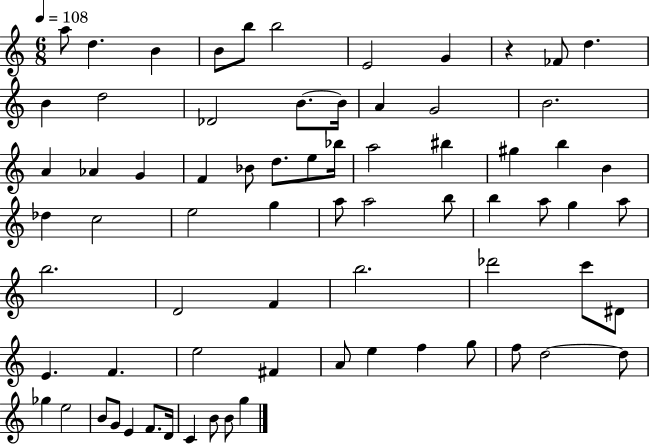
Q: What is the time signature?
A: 6/8